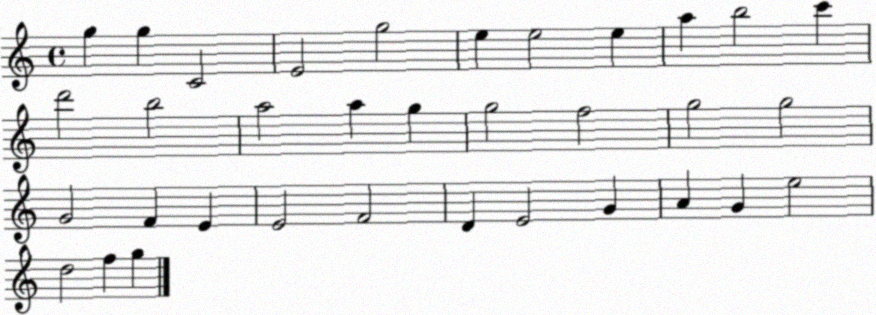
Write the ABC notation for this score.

X:1
T:
M:C
L:1/8
K:C
g2 g2 C4 | E4 g4 | e2 e4 e2 | a2 b4 c'2 |
d'4 b4 | a4 a2 g2 | g4 f4 | g4 g4 |
G4 F2 E2 | E4 F4 | D2 E4 G2 | A2 G2 e4 |
d4 f2 g2 |]